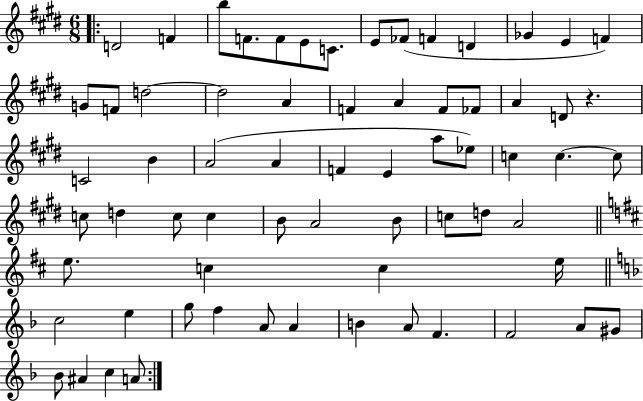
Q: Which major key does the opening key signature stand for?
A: E major